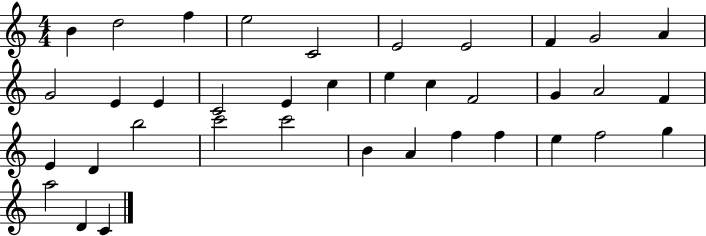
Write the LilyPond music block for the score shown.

{
  \clef treble
  \numericTimeSignature
  \time 4/4
  \key c \major
  b'4 d''2 f''4 | e''2 c'2 | e'2 e'2 | f'4 g'2 a'4 | \break g'2 e'4 e'4 | c'2 e'4 c''4 | e''4 c''4 f'2 | g'4 a'2 f'4 | \break e'4 d'4 b''2 | c'''2 c'''2 | b'4 a'4 f''4 f''4 | e''4 f''2 g''4 | \break a''2 d'4 c'4 | \bar "|."
}